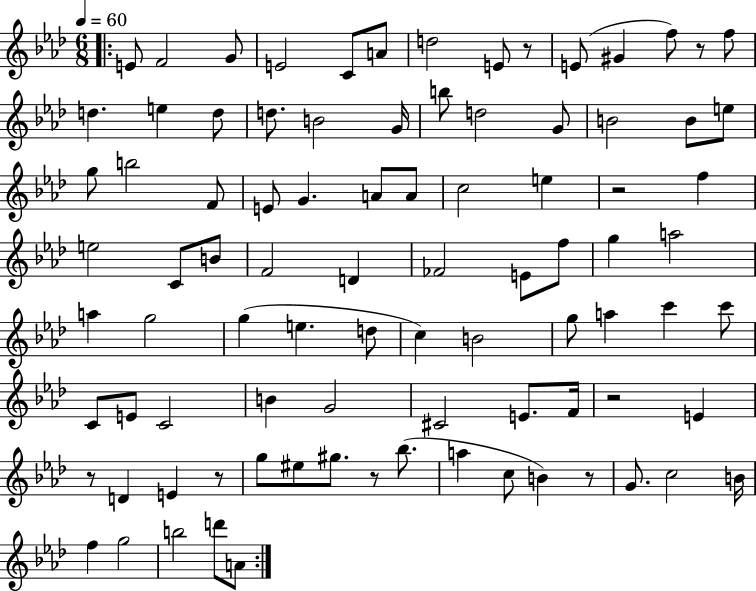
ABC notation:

X:1
T:
M:6/8
L:1/8
Q:1/4=60
K:Ab
|: =E F4 G | =E4 C =A | =d4 =E z | (=E ^G2 f) z f |
=d3 =e2 =d | =d3/2 =B4 G/2 | =b =d4 G | =B4 =B =e |
g =b4 F | =E G3 =A =A | c4 =e2 | z4 f2 |
=e4 C =B | F4 =D2 | _F4 =E =f | g2 =a4 |
=a2 g4 | (g2 =e3 =d | c2) =B4 | g =a2 c'2 c' |
C =E C4 | =B2 G4 | ^C4 =E3/2 F/2 | z4 =E2 |
z =D2 =E2 z | g ^e ^g3/2 z (b3/2 | =a2 c =B2) z | G3/2 c4 =B/2 |
f2 g4 | =b4 =d' =A :|